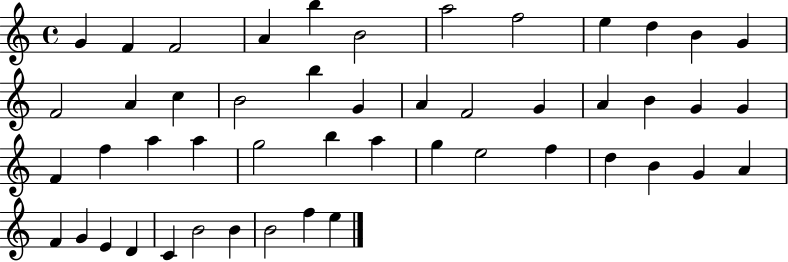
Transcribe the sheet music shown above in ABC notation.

X:1
T:
M:C
L:1/8
K:C
G2 F2 F4 | A2 b2 B4 | a4 f4 | e2 d2 B2 G2 |
F4 A2 c2 | B4 b2 G2 | A2 F4 G2 | A2 B2 G2 G2 |
F2 f2 a2 a2 | g4 b2 a2 | g2 e4 f2 | d2 B2 G2 A2 |
F2 G2 E2 D2 | C2 B4 B2 | B4 f2 e2 |]